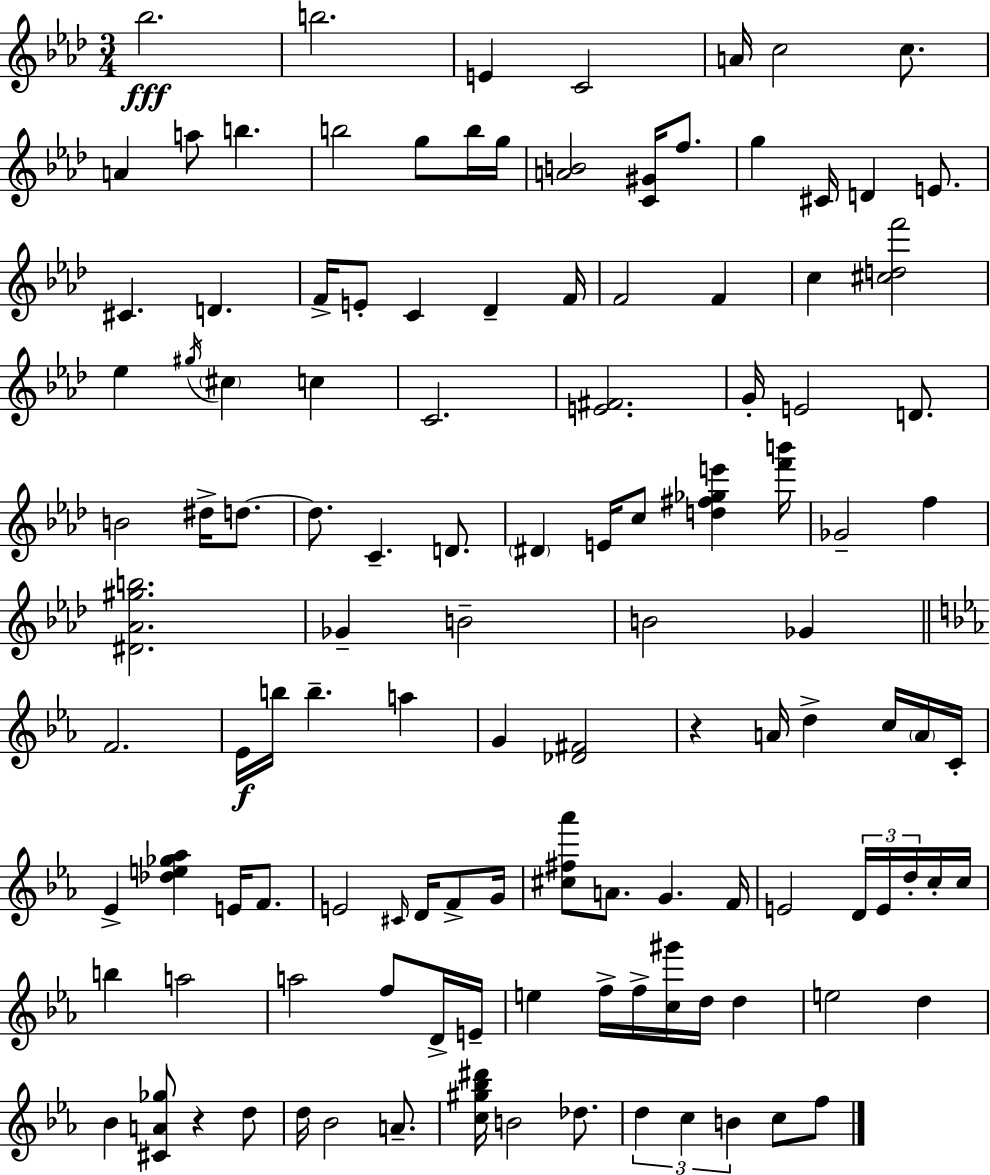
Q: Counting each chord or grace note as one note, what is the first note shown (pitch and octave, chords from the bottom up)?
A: Bb5